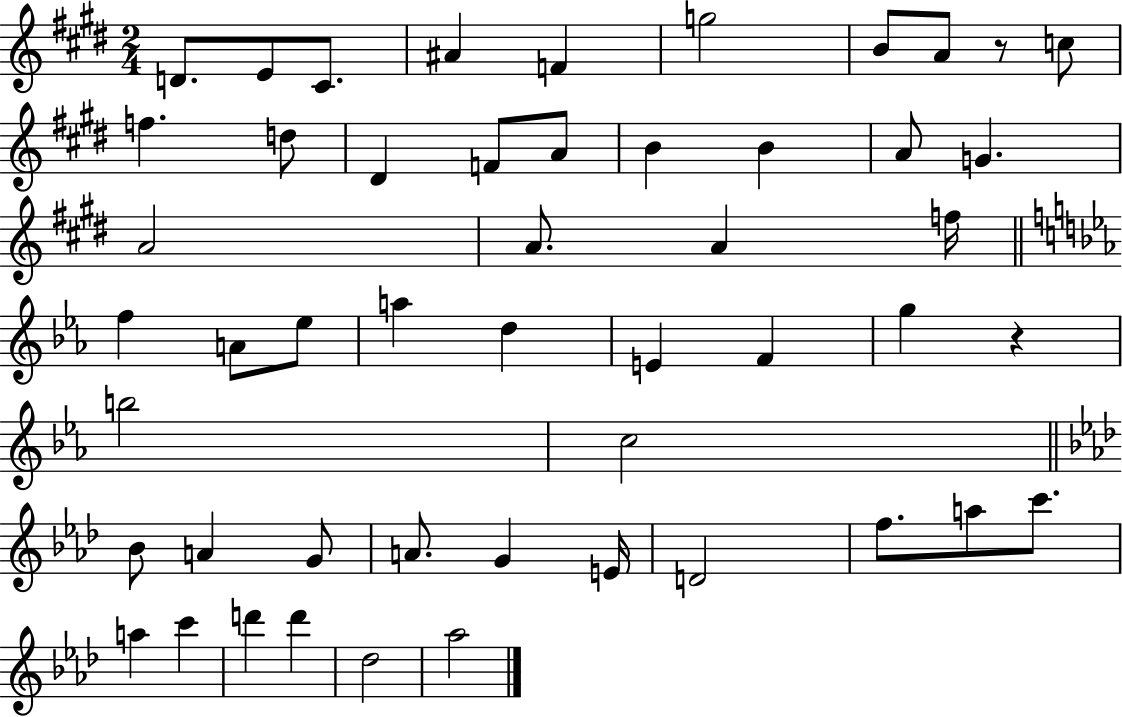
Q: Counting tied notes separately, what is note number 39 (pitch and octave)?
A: D4